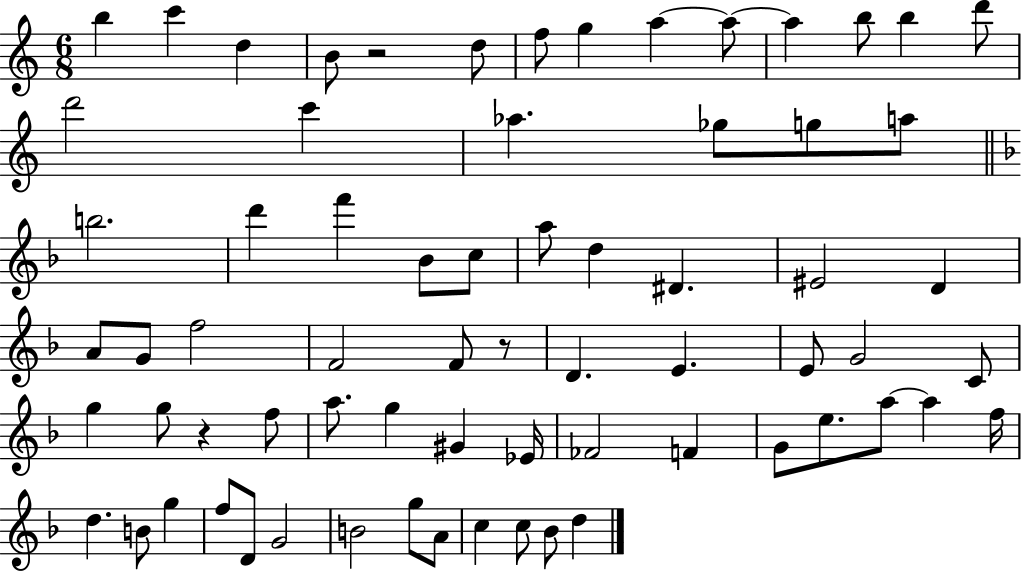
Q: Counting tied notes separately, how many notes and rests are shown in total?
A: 69